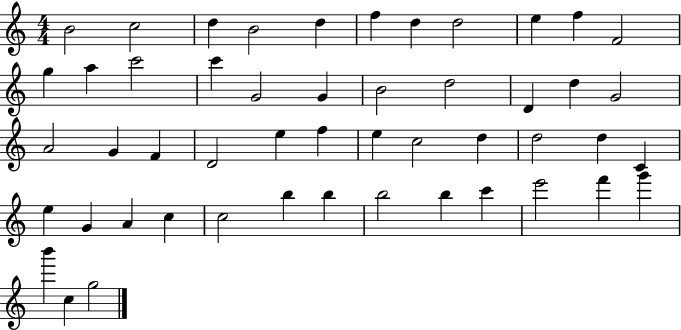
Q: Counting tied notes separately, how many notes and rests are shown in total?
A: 50